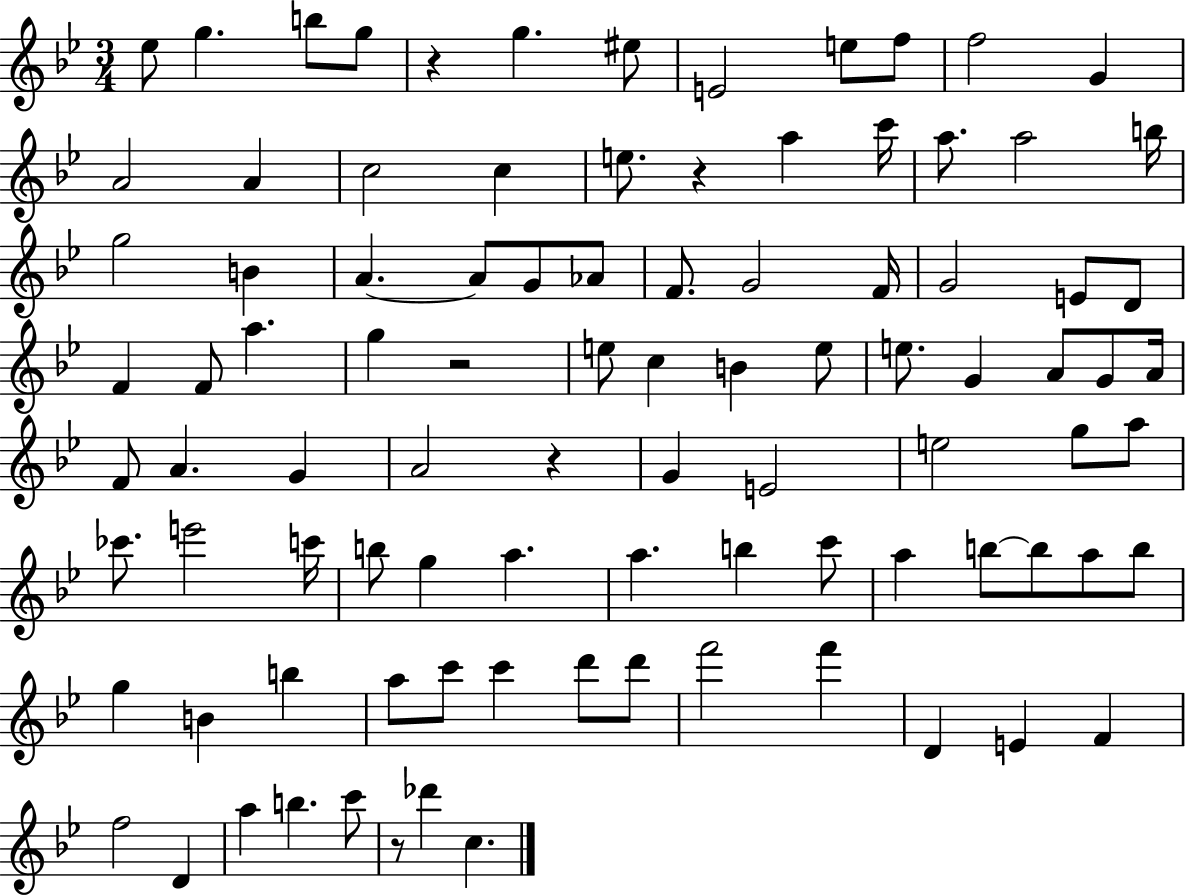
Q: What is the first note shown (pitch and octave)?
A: Eb5